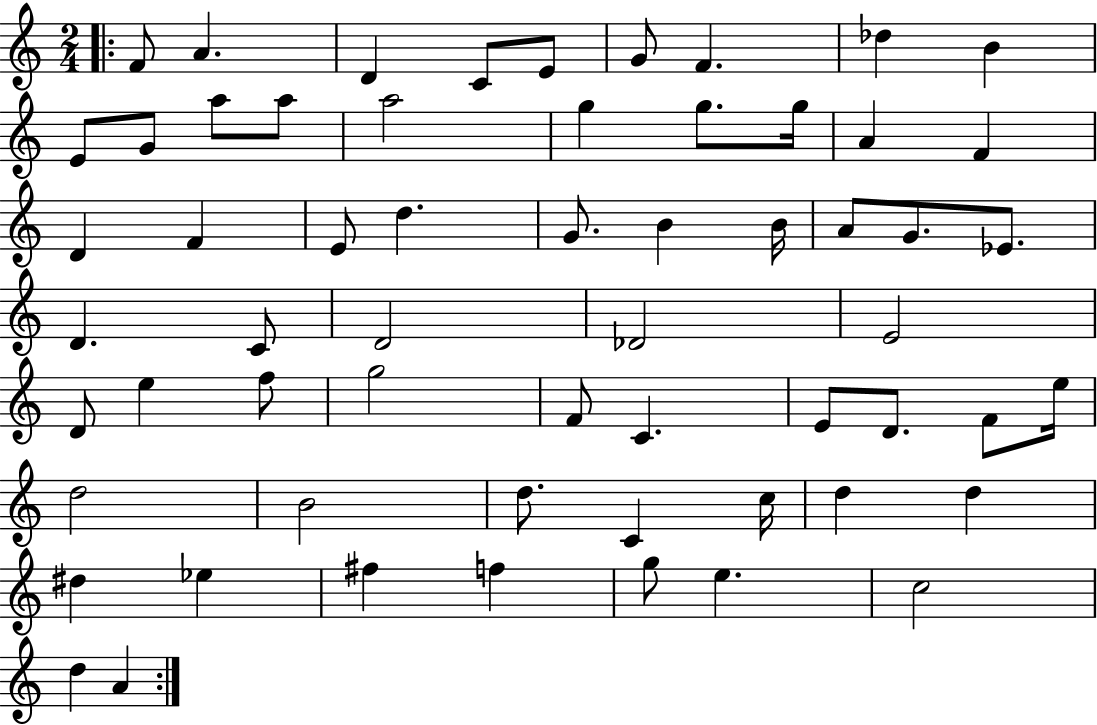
F4/e A4/q. D4/q C4/e E4/e G4/e F4/q. Db5/q B4/q E4/e G4/e A5/e A5/e A5/h G5/q G5/e. G5/s A4/q F4/q D4/q F4/q E4/e D5/q. G4/e. B4/q B4/s A4/e G4/e. Eb4/e. D4/q. C4/e D4/h Db4/h E4/h D4/e E5/q F5/e G5/h F4/e C4/q. E4/e D4/e. F4/e E5/s D5/h B4/h D5/e. C4/q C5/s D5/q D5/q D#5/q Eb5/q F#5/q F5/q G5/e E5/q. C5/h D5/q A4/q